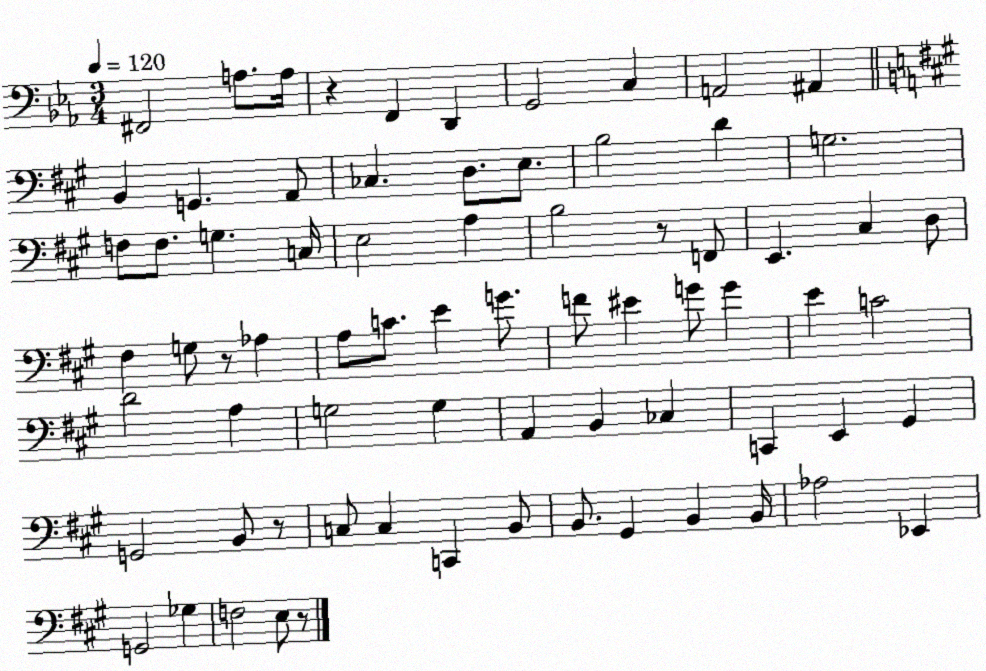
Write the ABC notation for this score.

X:1
T:
M:3/4
L:1/8
Q:1/4=120
K:Eb clef=bass
^F,,4 =A,3/2 =A,/2 | z2 F,,2 D,,2 | G,,4 C,2 | =A,,4 ^A,,2 ||
K:A clef=bass
B,,2 =G,,3 A,, | _C,3 D,3/2 E,3/2 | B,4 D2 | =G,6 |
=F, =F,3/2 =G,3 =C,/2 | E,4 A,2 | B,4 z =F,, | E,,3 C,2 D, |
F,2 =G, z _A,2 | A, =C3/2 E2 =G3/2 | =F ^E2 =G =G2 | E2 =C4 |
D4 A,2 | =G,4 =G,2 | A,,2 B,,2 _C,2 | =C,,2 E,,2 G,,2 |
=G,,4 B,, z | =C, =C,2 =C,,2 B,, | B,,3/2 G,,2 B,,2 B,,/2 | _A,4 _E,,2 |
=G,,4 _G,2 | =F,4 E, z |]